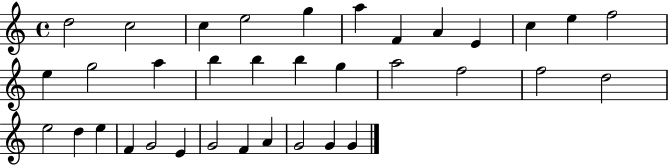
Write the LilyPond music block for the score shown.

{
  \clef treble
  \time 4/4
  \defaultTimeSignature
  \key c \major
  d''2 c''2 | c''4 e''2 g''4 | a''4 f'4 a'4 e'4 | c''4 e''4 f''2 | \break e''4 g''2 a''4 | b''4 b''4 b''4 g''4 | a''2 f''2 | f''2 d''2 | \break e''2 d''4 e''4 | f'4 g'2 e'4 | g'2 f'4 a'4 | g'2 g'4 g'4 | \break \bar "|."
}